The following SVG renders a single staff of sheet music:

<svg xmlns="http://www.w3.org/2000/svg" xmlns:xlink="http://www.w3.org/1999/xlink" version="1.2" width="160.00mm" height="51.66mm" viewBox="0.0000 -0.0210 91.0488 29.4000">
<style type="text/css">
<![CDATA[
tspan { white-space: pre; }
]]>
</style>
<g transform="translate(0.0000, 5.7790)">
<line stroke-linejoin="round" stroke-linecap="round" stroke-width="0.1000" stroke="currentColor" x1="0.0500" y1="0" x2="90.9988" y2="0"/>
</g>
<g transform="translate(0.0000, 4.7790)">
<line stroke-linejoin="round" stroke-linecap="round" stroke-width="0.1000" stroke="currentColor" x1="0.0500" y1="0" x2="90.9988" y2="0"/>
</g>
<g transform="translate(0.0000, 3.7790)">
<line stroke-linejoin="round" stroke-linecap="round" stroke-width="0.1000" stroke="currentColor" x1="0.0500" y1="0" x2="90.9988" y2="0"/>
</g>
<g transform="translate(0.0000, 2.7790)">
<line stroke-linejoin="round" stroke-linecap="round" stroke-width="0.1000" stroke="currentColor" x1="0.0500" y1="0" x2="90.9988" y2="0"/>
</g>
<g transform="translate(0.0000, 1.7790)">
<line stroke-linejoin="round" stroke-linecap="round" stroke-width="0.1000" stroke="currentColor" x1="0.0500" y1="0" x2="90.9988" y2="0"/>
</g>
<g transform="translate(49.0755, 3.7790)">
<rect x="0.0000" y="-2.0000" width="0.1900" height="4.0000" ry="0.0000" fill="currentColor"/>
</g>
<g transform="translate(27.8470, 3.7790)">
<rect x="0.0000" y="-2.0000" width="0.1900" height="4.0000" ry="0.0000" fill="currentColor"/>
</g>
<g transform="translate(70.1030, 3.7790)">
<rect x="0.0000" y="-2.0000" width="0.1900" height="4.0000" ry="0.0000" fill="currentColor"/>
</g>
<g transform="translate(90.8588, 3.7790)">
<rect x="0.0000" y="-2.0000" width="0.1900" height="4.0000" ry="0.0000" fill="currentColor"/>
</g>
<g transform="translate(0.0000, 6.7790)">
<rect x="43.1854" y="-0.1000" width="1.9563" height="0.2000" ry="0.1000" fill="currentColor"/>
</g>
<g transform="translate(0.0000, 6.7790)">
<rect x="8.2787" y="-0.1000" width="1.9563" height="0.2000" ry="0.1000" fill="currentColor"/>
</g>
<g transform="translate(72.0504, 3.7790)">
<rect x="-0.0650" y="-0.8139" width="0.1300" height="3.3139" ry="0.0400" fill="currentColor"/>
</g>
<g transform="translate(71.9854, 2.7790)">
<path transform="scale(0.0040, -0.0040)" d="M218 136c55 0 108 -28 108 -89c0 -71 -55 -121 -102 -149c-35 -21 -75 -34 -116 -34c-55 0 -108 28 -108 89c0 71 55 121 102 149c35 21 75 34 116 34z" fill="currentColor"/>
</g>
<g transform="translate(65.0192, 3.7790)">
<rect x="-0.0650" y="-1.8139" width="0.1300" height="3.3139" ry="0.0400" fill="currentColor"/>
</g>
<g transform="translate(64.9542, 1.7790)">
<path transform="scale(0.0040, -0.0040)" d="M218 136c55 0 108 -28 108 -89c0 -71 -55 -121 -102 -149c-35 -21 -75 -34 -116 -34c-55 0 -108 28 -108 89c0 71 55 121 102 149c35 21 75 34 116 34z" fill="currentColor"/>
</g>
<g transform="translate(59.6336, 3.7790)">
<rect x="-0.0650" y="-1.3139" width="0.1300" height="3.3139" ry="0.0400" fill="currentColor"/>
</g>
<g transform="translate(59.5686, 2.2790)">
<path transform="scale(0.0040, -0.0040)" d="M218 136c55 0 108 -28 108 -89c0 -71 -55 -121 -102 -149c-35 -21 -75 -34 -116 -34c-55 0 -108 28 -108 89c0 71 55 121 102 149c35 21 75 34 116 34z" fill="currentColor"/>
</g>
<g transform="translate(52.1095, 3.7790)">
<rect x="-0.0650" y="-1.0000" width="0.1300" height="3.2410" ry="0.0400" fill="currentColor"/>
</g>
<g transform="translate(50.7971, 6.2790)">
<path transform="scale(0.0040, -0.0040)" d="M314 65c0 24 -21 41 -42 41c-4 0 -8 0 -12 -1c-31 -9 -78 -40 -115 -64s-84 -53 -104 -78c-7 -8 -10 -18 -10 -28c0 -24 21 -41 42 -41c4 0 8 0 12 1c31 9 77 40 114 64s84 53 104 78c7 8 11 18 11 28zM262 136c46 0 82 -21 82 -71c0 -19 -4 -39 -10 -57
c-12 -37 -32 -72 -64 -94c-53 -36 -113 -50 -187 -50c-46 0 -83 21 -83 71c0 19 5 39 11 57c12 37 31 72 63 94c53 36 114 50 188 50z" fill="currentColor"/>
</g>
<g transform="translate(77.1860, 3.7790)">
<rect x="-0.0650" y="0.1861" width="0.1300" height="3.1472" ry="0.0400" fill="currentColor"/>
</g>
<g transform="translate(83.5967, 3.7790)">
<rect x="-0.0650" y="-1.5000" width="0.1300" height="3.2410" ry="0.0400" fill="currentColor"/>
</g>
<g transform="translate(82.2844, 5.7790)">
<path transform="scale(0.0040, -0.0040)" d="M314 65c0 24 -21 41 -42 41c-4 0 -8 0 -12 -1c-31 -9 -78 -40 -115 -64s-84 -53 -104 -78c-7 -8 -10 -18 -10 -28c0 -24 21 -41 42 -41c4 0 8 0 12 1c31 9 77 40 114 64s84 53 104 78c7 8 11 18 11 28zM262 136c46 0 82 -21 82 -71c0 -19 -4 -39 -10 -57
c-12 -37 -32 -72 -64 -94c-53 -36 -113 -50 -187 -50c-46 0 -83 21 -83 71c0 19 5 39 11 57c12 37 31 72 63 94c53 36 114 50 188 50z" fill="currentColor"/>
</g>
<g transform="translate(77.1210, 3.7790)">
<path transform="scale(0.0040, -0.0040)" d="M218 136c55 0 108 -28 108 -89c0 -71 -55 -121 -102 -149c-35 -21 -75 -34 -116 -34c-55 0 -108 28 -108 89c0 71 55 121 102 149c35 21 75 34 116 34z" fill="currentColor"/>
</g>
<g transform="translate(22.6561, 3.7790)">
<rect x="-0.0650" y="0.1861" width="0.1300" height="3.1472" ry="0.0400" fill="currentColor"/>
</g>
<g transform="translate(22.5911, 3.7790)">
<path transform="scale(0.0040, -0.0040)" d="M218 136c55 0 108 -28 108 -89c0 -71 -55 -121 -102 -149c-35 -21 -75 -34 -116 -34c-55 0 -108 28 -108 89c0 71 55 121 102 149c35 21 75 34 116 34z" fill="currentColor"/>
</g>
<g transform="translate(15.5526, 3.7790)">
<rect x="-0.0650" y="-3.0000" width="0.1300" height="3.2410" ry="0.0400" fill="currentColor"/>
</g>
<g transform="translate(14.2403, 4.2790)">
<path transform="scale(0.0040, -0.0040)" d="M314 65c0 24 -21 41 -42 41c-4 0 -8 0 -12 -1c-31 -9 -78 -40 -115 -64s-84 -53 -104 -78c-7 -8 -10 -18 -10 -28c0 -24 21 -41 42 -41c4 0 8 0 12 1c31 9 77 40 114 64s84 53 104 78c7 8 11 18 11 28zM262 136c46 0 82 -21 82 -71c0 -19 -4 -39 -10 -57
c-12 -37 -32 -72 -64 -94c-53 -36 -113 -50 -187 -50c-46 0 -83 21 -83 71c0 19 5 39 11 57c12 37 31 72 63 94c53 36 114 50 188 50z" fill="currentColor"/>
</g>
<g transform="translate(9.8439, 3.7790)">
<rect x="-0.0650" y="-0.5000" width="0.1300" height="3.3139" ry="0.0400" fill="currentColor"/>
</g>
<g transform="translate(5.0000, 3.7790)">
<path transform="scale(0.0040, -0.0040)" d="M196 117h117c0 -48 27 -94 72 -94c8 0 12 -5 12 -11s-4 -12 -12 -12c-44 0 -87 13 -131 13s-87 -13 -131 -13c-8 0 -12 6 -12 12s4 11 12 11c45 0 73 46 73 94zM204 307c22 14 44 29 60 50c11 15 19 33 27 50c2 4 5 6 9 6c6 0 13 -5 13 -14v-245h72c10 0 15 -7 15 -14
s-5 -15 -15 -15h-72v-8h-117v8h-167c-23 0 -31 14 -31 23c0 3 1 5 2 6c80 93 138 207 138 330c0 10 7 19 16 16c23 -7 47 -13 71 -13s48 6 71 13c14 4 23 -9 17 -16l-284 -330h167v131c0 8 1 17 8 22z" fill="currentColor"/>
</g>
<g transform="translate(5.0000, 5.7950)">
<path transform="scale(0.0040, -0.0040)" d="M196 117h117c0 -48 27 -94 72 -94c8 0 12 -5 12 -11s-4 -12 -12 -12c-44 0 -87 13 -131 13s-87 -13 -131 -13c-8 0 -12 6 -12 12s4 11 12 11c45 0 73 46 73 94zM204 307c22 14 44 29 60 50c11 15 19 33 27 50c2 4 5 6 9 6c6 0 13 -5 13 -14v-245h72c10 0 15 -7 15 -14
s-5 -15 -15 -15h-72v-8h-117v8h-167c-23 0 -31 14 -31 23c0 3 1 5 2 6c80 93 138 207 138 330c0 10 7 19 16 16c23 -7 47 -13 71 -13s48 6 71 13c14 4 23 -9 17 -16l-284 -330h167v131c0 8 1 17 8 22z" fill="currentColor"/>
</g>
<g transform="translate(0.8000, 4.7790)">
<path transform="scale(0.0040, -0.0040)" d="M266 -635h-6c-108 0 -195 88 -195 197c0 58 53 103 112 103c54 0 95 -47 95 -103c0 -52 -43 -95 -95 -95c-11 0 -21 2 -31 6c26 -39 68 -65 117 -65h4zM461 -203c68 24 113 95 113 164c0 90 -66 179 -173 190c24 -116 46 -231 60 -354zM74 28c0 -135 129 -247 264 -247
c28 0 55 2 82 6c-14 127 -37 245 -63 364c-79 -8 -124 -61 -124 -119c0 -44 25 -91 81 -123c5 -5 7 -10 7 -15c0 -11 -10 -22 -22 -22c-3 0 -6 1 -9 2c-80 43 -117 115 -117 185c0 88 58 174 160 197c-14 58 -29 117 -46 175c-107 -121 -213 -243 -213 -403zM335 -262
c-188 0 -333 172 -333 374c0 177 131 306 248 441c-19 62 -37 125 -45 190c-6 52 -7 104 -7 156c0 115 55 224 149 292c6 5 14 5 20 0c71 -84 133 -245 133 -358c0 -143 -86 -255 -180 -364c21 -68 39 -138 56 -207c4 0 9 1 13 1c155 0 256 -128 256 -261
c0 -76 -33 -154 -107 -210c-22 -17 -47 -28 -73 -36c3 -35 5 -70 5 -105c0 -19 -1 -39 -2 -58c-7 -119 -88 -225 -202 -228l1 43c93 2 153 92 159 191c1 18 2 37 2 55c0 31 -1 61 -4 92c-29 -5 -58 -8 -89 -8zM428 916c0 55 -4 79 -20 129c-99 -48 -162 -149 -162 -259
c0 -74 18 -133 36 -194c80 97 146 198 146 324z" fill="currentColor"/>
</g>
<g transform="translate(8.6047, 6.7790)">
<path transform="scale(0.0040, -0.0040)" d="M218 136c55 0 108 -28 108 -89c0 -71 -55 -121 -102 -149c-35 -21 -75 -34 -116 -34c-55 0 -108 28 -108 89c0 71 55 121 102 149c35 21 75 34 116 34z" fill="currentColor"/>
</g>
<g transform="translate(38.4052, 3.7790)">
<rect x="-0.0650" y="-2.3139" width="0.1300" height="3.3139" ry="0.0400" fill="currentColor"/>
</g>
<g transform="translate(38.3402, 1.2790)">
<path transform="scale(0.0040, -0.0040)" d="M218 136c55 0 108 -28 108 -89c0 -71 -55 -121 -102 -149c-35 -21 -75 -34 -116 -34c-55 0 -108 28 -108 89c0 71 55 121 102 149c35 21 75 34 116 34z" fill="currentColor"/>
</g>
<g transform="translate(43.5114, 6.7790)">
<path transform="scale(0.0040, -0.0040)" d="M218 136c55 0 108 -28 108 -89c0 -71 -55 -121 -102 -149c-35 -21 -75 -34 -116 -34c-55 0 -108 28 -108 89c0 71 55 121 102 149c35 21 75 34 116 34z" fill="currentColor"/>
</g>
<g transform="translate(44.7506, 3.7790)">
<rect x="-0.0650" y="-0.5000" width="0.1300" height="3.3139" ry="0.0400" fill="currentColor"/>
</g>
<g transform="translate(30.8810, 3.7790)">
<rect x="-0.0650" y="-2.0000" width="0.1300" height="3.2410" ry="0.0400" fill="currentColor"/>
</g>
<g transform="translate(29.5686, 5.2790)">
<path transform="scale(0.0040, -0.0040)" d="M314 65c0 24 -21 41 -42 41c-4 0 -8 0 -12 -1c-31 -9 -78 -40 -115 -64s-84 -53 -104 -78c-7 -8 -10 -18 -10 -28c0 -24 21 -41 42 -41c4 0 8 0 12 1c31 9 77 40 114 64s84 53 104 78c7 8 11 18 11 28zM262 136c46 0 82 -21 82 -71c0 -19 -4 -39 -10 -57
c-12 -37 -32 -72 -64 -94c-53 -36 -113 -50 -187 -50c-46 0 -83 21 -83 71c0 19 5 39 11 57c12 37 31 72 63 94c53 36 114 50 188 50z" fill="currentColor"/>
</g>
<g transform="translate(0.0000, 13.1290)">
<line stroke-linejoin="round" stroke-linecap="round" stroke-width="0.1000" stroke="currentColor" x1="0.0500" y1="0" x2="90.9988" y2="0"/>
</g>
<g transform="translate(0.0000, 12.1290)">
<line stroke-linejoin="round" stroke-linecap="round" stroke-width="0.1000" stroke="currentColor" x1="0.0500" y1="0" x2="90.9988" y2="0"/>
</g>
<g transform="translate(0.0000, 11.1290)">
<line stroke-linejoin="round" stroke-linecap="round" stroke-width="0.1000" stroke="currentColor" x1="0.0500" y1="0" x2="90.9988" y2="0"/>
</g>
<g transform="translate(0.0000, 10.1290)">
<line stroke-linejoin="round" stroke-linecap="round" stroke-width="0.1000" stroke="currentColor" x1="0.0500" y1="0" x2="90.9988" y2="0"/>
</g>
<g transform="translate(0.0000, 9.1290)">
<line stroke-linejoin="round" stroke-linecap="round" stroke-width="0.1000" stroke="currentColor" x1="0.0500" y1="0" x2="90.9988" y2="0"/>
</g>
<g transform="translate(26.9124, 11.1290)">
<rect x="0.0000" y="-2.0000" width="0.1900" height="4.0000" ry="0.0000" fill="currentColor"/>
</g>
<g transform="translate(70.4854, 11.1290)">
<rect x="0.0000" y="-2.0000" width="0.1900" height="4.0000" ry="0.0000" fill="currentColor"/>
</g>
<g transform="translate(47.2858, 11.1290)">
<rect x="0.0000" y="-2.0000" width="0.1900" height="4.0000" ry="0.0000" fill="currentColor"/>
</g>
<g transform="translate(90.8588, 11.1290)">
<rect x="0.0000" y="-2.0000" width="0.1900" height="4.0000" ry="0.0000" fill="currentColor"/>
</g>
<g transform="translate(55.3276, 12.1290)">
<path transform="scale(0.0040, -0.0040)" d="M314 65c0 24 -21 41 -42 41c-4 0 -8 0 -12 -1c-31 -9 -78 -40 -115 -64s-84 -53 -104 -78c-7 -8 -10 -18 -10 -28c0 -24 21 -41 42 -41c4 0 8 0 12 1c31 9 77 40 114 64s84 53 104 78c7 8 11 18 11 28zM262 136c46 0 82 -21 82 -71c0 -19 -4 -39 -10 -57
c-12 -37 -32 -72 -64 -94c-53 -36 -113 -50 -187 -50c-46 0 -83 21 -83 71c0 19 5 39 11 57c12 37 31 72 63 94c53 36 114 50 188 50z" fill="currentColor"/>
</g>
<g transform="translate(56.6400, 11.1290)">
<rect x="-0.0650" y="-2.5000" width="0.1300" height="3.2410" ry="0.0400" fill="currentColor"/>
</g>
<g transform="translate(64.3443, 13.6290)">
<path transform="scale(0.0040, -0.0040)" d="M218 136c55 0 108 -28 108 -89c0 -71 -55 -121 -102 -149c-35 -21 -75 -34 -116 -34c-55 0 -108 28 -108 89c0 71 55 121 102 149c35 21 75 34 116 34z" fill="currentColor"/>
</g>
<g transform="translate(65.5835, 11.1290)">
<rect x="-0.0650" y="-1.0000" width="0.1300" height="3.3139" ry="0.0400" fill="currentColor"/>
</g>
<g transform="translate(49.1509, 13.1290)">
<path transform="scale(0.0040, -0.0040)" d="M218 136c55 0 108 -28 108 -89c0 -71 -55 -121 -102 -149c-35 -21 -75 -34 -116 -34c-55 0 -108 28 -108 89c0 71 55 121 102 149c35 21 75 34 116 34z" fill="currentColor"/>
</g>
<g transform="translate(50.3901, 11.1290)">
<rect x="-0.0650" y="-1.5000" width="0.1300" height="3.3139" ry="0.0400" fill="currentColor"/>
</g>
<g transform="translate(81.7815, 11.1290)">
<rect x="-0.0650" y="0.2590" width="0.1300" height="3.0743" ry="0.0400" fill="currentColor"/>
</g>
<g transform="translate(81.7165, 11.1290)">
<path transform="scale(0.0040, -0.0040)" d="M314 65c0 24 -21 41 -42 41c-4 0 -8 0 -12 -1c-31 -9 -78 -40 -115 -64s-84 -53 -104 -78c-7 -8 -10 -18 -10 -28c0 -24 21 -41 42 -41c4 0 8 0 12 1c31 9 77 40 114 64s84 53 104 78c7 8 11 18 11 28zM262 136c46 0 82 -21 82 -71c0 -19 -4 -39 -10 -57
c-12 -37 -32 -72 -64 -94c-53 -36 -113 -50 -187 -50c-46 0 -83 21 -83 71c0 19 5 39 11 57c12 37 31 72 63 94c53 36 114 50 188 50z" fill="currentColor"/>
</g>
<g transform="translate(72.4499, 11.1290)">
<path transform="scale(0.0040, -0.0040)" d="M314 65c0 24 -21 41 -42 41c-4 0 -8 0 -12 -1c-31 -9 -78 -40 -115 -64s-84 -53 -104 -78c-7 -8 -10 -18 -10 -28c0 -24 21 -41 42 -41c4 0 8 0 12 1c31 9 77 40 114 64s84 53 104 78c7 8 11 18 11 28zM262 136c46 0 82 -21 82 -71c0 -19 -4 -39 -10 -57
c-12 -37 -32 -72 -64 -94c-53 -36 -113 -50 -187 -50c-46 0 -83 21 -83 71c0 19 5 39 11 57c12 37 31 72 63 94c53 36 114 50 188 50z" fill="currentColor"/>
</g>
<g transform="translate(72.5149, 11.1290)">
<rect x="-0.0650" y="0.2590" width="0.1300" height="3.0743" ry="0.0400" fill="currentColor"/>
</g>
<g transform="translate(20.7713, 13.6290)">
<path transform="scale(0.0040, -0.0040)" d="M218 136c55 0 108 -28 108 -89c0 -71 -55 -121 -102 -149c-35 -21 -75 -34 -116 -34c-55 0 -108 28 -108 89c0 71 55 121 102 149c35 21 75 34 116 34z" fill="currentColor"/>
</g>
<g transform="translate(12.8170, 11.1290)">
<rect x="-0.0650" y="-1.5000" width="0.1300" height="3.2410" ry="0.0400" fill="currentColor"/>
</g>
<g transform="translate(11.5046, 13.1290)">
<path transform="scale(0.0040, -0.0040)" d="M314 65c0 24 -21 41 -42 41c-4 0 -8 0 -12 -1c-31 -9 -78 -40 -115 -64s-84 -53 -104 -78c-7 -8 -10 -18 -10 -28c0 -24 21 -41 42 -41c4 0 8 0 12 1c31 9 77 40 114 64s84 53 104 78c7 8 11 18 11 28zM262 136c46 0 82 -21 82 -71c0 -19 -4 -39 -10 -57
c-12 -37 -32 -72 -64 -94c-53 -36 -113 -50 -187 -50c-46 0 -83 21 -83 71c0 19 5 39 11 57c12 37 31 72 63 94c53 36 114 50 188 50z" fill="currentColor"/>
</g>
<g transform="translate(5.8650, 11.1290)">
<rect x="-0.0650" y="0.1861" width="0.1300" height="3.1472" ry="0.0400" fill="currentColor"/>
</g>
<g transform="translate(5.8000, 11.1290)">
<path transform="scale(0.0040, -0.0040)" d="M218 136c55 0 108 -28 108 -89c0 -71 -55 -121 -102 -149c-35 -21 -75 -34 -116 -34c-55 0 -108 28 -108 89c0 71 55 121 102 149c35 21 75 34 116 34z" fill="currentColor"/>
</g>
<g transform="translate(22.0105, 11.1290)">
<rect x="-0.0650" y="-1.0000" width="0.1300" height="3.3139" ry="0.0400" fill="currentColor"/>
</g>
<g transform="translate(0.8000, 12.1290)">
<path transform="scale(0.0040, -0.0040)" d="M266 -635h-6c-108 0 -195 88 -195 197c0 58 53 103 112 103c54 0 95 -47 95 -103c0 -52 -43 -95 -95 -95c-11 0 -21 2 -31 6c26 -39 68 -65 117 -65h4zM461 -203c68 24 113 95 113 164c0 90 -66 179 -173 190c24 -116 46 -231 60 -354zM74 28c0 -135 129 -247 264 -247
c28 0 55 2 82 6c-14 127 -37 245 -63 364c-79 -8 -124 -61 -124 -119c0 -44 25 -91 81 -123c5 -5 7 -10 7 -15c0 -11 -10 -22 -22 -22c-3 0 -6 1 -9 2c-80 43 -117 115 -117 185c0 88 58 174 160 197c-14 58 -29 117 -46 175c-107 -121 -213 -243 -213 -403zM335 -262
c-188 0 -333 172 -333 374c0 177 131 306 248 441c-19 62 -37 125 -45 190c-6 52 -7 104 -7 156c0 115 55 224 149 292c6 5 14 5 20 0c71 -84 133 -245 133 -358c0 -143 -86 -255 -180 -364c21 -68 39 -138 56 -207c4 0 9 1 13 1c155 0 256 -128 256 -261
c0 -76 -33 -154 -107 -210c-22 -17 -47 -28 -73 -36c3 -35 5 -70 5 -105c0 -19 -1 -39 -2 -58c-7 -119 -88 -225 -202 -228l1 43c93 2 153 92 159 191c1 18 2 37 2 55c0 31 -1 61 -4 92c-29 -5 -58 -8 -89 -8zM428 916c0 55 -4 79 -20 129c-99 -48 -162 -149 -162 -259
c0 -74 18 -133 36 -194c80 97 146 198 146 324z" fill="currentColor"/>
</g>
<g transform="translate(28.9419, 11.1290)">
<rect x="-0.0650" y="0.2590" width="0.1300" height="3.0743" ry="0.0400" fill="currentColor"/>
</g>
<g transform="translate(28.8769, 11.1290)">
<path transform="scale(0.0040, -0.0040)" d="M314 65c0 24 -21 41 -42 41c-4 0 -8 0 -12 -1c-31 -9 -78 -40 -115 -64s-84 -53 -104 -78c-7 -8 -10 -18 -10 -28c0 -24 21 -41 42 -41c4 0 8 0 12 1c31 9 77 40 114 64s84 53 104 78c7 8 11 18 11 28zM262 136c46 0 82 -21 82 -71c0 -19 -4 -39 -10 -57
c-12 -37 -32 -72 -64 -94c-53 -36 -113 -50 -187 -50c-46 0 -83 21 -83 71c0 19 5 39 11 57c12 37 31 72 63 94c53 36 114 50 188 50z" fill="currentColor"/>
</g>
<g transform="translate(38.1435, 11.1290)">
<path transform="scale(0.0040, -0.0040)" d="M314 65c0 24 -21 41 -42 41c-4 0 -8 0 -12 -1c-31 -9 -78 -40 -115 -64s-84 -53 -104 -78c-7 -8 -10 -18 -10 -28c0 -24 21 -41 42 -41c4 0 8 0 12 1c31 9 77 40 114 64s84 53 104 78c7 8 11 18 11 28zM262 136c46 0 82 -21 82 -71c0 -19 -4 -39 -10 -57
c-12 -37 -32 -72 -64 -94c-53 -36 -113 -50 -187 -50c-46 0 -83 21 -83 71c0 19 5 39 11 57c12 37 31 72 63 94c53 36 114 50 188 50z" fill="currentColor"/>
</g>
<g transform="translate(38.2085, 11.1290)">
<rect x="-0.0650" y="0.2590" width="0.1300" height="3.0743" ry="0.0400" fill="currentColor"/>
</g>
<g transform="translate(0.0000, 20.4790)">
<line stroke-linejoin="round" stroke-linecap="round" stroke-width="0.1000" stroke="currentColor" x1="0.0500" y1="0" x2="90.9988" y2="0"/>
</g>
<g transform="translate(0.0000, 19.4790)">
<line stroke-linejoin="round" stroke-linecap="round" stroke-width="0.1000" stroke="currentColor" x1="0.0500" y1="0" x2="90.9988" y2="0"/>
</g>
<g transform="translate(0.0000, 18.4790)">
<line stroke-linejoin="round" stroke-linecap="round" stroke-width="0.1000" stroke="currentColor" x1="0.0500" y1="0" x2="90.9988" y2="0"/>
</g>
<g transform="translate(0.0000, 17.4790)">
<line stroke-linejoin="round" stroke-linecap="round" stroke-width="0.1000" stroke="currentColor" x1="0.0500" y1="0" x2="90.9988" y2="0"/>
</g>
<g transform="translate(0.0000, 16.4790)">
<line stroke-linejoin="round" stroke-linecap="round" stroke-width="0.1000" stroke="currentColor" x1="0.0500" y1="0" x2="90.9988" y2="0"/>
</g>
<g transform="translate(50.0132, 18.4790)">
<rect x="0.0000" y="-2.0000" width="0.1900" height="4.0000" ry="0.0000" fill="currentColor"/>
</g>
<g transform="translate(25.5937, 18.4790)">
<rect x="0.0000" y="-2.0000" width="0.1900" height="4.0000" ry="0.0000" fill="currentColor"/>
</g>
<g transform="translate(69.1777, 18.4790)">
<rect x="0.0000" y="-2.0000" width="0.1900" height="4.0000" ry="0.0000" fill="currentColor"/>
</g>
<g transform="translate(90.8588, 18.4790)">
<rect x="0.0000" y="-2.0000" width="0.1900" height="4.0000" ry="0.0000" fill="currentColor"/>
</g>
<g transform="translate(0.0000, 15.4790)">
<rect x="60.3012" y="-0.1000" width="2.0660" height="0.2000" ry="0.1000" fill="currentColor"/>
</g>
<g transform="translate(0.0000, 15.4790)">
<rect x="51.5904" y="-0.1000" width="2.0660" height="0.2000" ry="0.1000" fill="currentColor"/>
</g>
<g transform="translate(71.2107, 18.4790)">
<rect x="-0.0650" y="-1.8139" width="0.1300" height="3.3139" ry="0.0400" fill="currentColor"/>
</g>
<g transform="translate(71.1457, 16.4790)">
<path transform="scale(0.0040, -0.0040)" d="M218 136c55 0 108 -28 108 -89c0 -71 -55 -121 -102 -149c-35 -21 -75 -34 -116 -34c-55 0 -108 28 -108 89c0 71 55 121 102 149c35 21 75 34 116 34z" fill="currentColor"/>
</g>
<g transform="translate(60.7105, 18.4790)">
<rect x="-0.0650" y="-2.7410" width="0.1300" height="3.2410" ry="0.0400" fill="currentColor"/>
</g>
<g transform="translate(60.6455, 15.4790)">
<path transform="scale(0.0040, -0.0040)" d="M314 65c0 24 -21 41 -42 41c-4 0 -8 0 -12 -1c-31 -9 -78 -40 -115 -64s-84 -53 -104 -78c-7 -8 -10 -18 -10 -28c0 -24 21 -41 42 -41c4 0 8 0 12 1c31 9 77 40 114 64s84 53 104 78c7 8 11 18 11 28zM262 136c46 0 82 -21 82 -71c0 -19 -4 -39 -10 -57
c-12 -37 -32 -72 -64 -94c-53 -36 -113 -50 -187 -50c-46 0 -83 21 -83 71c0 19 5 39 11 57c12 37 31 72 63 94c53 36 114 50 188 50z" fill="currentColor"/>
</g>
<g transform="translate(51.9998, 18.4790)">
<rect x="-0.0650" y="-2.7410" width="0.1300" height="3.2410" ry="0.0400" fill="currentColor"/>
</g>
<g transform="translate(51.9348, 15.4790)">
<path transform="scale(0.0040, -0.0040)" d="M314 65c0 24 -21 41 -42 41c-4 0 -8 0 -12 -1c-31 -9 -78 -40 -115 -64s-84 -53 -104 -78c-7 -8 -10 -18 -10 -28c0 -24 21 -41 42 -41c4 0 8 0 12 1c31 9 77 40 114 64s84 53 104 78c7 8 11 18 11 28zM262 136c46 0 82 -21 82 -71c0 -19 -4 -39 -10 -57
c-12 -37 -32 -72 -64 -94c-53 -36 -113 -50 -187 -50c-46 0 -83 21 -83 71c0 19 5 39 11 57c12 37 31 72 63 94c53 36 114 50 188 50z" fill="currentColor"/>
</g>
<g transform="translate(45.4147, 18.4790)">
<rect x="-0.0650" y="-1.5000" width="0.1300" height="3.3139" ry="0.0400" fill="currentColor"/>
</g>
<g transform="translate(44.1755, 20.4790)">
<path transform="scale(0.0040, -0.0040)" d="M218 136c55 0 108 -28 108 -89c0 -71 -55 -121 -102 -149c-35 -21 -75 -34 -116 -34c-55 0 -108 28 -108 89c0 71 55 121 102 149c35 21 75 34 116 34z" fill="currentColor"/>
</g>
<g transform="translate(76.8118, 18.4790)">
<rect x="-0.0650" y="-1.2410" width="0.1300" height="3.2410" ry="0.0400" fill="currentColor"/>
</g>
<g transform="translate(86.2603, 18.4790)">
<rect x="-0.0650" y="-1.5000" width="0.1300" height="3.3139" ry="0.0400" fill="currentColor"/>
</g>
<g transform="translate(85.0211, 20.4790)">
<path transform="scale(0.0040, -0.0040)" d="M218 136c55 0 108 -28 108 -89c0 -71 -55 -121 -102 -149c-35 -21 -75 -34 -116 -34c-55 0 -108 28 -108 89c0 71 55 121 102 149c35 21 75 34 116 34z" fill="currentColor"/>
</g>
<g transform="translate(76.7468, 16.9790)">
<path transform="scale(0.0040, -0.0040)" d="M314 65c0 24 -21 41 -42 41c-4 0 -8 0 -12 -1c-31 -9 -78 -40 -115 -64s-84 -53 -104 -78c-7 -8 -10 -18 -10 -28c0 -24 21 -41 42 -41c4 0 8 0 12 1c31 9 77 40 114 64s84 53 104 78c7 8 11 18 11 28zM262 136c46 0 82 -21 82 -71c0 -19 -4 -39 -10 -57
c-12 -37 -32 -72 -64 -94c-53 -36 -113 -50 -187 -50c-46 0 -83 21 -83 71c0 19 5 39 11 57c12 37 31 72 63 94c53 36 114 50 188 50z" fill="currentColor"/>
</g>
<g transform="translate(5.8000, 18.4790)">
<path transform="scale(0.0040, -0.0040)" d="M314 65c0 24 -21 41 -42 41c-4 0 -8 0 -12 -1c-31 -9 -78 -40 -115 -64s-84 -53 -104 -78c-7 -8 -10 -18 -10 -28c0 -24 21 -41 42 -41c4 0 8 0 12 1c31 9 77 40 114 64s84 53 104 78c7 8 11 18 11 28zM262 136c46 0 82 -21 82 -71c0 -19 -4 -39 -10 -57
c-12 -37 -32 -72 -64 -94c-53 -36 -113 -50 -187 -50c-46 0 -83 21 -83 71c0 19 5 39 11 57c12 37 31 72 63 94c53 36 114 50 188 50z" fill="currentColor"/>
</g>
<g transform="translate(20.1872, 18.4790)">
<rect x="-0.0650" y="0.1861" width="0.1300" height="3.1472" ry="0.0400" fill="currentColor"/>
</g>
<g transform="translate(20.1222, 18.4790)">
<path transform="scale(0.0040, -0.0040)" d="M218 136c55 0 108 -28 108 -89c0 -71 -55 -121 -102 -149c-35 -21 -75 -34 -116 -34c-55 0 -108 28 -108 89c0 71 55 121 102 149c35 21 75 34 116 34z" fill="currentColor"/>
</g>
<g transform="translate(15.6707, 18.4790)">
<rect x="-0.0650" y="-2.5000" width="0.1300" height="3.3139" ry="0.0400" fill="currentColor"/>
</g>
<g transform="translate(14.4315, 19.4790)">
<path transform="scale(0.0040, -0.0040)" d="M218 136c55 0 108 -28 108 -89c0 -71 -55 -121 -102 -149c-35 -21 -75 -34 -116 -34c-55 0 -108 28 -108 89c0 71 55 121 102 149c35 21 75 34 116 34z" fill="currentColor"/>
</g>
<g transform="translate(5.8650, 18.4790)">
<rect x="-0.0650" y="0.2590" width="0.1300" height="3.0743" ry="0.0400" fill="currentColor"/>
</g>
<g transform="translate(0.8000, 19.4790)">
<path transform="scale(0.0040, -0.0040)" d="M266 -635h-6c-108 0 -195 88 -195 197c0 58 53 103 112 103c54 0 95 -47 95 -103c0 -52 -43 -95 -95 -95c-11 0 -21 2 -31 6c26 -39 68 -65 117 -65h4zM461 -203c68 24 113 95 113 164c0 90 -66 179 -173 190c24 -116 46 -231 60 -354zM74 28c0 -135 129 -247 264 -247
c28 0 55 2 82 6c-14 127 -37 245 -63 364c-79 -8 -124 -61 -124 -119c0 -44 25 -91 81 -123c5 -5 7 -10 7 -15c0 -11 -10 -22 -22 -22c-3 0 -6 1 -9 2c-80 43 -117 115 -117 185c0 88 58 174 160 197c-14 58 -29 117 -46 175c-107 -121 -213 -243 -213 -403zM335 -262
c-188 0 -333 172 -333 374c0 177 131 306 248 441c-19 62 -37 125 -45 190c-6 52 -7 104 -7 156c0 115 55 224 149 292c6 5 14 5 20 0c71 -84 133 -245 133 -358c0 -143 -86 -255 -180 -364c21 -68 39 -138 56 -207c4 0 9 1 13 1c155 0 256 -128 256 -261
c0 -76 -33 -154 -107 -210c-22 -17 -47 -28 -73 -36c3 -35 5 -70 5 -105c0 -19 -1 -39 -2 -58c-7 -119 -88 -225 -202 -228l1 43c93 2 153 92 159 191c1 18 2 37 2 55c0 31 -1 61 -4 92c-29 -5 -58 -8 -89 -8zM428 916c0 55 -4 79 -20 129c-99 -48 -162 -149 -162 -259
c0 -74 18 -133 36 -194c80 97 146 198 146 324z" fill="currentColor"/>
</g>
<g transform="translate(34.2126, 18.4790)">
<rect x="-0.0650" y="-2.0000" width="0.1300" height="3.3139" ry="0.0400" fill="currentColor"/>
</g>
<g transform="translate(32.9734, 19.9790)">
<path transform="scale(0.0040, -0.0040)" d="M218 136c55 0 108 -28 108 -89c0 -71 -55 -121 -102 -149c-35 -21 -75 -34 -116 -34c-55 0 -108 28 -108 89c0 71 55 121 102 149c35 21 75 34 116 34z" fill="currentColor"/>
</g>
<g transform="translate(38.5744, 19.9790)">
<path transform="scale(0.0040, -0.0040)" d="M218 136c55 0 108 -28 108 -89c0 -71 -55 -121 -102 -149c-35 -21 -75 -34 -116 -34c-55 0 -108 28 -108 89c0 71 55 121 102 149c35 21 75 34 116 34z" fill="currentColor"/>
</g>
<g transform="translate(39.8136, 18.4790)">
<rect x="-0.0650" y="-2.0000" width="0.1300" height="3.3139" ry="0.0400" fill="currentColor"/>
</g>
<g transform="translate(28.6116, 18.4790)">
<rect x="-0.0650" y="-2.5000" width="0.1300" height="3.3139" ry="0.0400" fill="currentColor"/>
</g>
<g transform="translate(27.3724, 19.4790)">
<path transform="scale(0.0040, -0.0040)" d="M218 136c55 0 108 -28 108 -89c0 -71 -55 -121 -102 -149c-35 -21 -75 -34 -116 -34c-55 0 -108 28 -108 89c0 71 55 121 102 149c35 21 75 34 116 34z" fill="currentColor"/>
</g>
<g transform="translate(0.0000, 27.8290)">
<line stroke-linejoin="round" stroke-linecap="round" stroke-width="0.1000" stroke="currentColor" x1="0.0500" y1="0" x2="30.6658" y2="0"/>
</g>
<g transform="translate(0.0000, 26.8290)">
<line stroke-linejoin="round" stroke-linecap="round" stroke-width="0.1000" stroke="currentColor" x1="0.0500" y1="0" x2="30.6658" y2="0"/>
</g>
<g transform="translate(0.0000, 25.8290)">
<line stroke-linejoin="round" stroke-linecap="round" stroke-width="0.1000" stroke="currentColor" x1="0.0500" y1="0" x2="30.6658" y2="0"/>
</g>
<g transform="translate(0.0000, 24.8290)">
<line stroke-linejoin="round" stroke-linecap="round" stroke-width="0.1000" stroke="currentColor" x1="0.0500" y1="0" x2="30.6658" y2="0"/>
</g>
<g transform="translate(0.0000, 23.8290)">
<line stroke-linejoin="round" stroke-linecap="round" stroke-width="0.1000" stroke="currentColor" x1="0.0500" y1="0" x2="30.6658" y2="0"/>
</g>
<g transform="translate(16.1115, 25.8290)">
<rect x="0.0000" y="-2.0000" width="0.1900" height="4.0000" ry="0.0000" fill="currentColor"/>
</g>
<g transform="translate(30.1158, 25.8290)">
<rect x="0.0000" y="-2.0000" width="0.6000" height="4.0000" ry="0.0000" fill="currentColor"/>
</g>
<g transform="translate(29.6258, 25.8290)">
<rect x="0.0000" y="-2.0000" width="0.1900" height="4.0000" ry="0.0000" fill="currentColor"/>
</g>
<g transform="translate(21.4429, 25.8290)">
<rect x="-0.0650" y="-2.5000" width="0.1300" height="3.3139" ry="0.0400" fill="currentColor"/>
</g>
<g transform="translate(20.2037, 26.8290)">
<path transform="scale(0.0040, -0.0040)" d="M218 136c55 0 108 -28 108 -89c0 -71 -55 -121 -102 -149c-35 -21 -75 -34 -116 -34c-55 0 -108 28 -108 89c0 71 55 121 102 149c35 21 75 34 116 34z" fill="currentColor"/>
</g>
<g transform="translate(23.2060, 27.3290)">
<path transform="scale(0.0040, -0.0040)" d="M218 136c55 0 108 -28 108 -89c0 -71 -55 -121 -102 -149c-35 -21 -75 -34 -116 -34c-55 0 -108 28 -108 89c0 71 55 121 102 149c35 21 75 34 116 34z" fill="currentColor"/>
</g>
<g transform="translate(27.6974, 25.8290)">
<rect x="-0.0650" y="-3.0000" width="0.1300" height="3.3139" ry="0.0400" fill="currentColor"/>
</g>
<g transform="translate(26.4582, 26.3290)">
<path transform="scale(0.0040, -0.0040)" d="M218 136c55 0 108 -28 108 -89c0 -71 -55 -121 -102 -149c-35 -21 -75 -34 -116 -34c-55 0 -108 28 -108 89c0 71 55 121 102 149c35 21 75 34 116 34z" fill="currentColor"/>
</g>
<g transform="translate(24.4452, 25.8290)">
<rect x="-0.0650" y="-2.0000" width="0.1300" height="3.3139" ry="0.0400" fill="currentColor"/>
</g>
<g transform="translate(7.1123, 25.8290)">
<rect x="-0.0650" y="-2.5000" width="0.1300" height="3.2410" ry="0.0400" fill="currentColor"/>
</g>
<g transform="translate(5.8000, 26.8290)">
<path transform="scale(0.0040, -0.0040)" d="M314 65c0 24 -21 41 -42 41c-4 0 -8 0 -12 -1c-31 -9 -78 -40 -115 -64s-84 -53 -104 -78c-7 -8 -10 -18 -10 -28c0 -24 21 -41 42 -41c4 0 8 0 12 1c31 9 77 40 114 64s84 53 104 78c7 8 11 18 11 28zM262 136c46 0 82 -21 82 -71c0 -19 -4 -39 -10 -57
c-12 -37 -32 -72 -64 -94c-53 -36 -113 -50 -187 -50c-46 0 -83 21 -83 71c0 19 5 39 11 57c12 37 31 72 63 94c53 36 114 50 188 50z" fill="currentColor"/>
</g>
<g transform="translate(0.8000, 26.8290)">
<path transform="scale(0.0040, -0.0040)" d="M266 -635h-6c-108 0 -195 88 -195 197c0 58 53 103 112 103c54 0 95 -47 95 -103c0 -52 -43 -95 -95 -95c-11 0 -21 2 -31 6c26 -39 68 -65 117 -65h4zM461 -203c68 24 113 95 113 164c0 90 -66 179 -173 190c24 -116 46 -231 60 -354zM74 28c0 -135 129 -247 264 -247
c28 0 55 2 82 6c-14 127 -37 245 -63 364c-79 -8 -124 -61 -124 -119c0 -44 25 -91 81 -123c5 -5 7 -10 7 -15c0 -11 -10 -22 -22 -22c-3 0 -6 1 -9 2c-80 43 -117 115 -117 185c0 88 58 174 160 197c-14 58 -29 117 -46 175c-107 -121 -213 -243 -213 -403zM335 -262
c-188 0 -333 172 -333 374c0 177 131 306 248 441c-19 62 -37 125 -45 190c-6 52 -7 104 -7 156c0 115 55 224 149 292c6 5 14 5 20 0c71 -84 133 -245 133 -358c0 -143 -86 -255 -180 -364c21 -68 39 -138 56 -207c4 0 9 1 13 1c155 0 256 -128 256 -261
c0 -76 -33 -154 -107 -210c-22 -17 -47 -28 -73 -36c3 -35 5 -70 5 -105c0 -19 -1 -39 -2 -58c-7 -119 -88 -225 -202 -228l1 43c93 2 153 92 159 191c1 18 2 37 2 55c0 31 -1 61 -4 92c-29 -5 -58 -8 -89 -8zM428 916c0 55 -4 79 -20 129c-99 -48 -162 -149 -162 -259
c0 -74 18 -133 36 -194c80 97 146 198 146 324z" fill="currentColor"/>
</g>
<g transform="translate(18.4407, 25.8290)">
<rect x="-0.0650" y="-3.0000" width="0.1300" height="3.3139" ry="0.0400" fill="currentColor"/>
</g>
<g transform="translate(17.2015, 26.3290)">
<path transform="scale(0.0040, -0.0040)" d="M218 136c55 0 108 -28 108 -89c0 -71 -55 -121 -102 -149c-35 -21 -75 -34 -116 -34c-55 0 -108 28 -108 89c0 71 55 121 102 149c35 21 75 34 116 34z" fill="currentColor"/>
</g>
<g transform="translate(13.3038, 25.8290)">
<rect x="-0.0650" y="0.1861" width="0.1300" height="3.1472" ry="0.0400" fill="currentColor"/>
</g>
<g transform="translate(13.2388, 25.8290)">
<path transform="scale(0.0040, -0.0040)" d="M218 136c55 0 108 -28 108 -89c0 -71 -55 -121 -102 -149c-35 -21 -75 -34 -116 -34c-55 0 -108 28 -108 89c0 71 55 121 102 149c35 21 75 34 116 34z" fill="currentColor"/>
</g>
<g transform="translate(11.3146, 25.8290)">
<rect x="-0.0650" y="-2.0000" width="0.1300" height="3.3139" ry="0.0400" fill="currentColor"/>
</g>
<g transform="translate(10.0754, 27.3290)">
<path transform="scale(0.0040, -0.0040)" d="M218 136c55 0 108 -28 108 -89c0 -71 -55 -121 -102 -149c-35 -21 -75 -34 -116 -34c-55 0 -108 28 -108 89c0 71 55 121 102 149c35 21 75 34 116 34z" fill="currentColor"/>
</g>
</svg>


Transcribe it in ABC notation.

X:1
T:
M:4/4
L:1/8
K:C
C2 A4 B2 | F4 g2 C2 | D4 e2 f2 | d2 B2 E4 |
B2 E4 D2 | B4 B4 | E2 G4 D2 | B4 B4 |
B4 G2 B2 | G2 F2 F2 E2 | a4 a4 | f2 e4 E2 |
G4 F2 B2 | A2 G2 F2 A2 |]